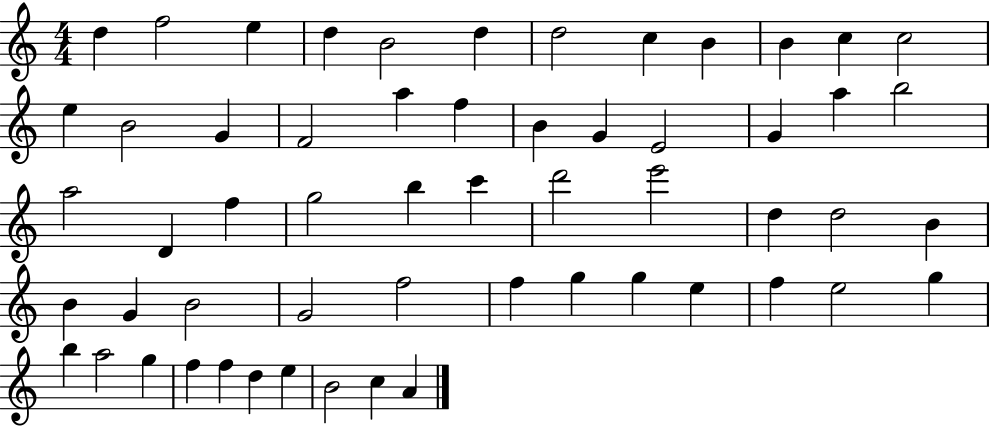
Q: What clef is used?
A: treble